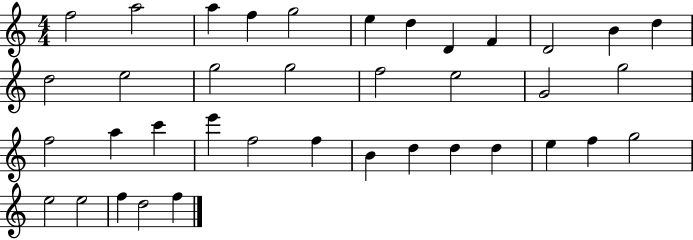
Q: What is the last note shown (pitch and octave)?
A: F5